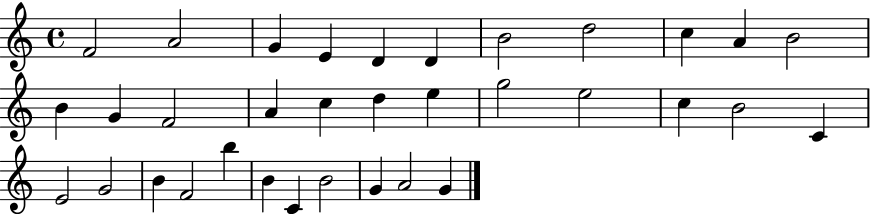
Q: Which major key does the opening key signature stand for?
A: C major